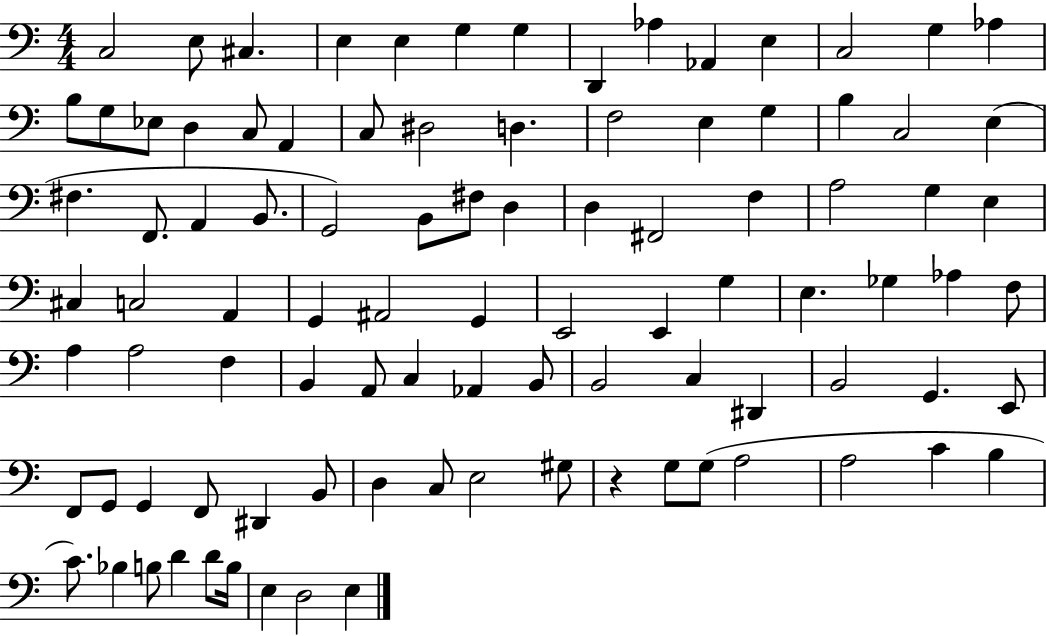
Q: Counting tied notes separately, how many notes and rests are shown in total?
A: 96